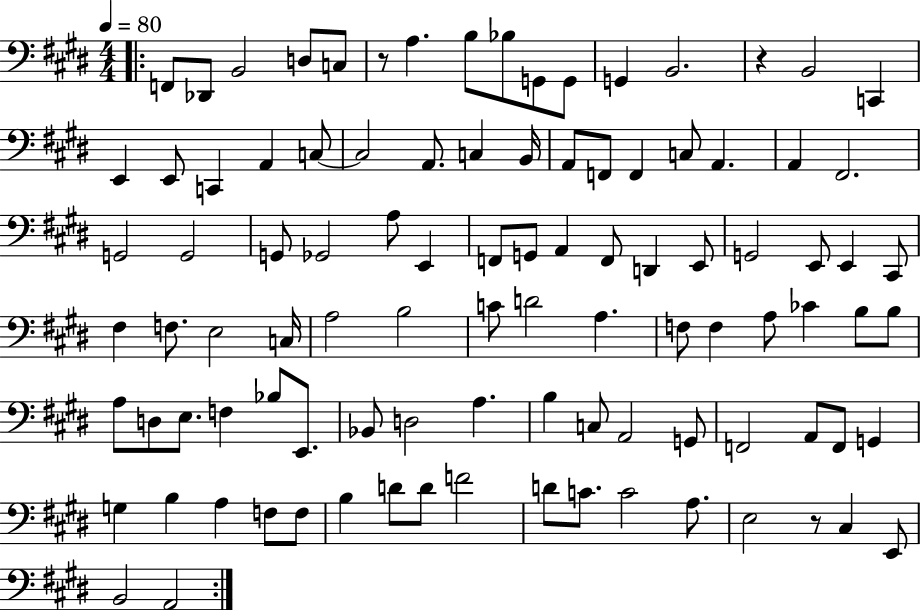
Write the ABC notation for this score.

X:1
T:
M:4/4
L:1/8
Q:1/4=80
K:E clef=bass
|: =F,, _D,, B,,4 =D, =C, | z A,3 B, _B, =G,, =G,, | =G,,2 B,,6 | z2 B,,4 =C,,2 |
E,,2 E,, =C,,2 A,,2 =C,- | =C,4 A,,3/2 =C,2 B,,/2 | A,, =F,, =F,,2 =C, A,,3 | A,,2 F,,6 |
=G,,4 =G,,4 | =G,, _G,,4 A, E,,2 | =F,, =G,, A,,2 =F,, =D,,2 E,, | =G,,4 E,, E,,2 C,, |
F,2 =F,3/2 E,4 =C,/2 | A,4 B,4 | =C =D4 A,3 | =F, =F,2 A, _C2 B, B, |
A, =D, E,3/2 =F,2 _B, E,,3/2 | _B,, =D,4 A,3 | B,2 =C, A,,4 =G,, | =F,,4 A,, =F,, =G,,2 |
=G,2 B,2 A,2 =F, =F, | B,2 =D =D =F4 | =D =C3/2 =C4 A,3/2 | E,4 z C,2 E,, |
B,,4 A,,4 :|